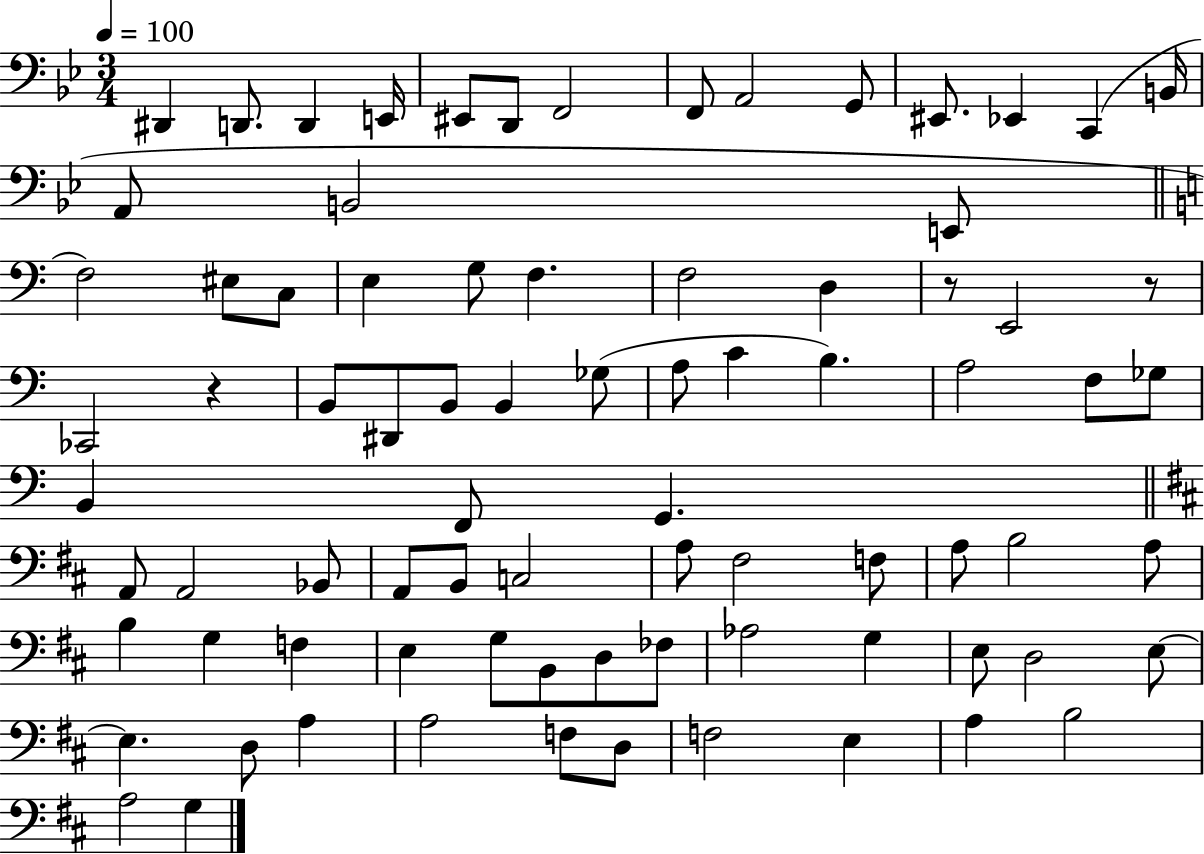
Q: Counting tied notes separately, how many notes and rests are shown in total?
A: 81